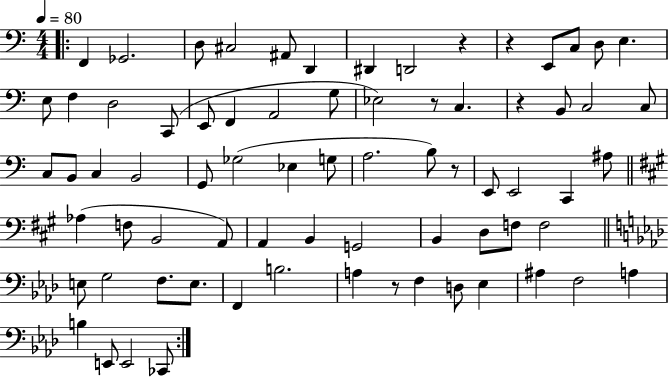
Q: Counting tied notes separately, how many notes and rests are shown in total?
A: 73